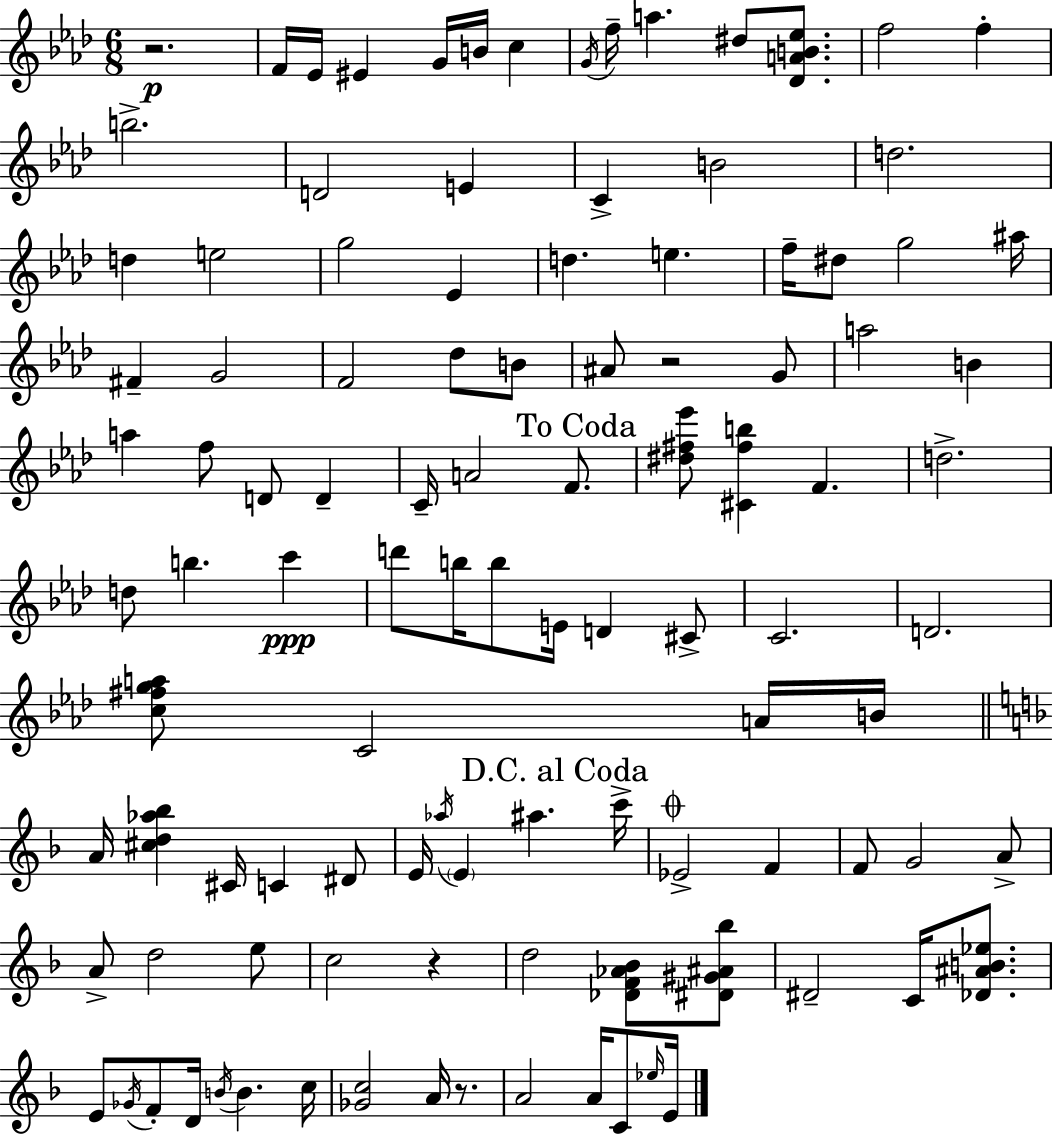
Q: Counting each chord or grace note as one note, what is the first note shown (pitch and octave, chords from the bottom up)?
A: F4